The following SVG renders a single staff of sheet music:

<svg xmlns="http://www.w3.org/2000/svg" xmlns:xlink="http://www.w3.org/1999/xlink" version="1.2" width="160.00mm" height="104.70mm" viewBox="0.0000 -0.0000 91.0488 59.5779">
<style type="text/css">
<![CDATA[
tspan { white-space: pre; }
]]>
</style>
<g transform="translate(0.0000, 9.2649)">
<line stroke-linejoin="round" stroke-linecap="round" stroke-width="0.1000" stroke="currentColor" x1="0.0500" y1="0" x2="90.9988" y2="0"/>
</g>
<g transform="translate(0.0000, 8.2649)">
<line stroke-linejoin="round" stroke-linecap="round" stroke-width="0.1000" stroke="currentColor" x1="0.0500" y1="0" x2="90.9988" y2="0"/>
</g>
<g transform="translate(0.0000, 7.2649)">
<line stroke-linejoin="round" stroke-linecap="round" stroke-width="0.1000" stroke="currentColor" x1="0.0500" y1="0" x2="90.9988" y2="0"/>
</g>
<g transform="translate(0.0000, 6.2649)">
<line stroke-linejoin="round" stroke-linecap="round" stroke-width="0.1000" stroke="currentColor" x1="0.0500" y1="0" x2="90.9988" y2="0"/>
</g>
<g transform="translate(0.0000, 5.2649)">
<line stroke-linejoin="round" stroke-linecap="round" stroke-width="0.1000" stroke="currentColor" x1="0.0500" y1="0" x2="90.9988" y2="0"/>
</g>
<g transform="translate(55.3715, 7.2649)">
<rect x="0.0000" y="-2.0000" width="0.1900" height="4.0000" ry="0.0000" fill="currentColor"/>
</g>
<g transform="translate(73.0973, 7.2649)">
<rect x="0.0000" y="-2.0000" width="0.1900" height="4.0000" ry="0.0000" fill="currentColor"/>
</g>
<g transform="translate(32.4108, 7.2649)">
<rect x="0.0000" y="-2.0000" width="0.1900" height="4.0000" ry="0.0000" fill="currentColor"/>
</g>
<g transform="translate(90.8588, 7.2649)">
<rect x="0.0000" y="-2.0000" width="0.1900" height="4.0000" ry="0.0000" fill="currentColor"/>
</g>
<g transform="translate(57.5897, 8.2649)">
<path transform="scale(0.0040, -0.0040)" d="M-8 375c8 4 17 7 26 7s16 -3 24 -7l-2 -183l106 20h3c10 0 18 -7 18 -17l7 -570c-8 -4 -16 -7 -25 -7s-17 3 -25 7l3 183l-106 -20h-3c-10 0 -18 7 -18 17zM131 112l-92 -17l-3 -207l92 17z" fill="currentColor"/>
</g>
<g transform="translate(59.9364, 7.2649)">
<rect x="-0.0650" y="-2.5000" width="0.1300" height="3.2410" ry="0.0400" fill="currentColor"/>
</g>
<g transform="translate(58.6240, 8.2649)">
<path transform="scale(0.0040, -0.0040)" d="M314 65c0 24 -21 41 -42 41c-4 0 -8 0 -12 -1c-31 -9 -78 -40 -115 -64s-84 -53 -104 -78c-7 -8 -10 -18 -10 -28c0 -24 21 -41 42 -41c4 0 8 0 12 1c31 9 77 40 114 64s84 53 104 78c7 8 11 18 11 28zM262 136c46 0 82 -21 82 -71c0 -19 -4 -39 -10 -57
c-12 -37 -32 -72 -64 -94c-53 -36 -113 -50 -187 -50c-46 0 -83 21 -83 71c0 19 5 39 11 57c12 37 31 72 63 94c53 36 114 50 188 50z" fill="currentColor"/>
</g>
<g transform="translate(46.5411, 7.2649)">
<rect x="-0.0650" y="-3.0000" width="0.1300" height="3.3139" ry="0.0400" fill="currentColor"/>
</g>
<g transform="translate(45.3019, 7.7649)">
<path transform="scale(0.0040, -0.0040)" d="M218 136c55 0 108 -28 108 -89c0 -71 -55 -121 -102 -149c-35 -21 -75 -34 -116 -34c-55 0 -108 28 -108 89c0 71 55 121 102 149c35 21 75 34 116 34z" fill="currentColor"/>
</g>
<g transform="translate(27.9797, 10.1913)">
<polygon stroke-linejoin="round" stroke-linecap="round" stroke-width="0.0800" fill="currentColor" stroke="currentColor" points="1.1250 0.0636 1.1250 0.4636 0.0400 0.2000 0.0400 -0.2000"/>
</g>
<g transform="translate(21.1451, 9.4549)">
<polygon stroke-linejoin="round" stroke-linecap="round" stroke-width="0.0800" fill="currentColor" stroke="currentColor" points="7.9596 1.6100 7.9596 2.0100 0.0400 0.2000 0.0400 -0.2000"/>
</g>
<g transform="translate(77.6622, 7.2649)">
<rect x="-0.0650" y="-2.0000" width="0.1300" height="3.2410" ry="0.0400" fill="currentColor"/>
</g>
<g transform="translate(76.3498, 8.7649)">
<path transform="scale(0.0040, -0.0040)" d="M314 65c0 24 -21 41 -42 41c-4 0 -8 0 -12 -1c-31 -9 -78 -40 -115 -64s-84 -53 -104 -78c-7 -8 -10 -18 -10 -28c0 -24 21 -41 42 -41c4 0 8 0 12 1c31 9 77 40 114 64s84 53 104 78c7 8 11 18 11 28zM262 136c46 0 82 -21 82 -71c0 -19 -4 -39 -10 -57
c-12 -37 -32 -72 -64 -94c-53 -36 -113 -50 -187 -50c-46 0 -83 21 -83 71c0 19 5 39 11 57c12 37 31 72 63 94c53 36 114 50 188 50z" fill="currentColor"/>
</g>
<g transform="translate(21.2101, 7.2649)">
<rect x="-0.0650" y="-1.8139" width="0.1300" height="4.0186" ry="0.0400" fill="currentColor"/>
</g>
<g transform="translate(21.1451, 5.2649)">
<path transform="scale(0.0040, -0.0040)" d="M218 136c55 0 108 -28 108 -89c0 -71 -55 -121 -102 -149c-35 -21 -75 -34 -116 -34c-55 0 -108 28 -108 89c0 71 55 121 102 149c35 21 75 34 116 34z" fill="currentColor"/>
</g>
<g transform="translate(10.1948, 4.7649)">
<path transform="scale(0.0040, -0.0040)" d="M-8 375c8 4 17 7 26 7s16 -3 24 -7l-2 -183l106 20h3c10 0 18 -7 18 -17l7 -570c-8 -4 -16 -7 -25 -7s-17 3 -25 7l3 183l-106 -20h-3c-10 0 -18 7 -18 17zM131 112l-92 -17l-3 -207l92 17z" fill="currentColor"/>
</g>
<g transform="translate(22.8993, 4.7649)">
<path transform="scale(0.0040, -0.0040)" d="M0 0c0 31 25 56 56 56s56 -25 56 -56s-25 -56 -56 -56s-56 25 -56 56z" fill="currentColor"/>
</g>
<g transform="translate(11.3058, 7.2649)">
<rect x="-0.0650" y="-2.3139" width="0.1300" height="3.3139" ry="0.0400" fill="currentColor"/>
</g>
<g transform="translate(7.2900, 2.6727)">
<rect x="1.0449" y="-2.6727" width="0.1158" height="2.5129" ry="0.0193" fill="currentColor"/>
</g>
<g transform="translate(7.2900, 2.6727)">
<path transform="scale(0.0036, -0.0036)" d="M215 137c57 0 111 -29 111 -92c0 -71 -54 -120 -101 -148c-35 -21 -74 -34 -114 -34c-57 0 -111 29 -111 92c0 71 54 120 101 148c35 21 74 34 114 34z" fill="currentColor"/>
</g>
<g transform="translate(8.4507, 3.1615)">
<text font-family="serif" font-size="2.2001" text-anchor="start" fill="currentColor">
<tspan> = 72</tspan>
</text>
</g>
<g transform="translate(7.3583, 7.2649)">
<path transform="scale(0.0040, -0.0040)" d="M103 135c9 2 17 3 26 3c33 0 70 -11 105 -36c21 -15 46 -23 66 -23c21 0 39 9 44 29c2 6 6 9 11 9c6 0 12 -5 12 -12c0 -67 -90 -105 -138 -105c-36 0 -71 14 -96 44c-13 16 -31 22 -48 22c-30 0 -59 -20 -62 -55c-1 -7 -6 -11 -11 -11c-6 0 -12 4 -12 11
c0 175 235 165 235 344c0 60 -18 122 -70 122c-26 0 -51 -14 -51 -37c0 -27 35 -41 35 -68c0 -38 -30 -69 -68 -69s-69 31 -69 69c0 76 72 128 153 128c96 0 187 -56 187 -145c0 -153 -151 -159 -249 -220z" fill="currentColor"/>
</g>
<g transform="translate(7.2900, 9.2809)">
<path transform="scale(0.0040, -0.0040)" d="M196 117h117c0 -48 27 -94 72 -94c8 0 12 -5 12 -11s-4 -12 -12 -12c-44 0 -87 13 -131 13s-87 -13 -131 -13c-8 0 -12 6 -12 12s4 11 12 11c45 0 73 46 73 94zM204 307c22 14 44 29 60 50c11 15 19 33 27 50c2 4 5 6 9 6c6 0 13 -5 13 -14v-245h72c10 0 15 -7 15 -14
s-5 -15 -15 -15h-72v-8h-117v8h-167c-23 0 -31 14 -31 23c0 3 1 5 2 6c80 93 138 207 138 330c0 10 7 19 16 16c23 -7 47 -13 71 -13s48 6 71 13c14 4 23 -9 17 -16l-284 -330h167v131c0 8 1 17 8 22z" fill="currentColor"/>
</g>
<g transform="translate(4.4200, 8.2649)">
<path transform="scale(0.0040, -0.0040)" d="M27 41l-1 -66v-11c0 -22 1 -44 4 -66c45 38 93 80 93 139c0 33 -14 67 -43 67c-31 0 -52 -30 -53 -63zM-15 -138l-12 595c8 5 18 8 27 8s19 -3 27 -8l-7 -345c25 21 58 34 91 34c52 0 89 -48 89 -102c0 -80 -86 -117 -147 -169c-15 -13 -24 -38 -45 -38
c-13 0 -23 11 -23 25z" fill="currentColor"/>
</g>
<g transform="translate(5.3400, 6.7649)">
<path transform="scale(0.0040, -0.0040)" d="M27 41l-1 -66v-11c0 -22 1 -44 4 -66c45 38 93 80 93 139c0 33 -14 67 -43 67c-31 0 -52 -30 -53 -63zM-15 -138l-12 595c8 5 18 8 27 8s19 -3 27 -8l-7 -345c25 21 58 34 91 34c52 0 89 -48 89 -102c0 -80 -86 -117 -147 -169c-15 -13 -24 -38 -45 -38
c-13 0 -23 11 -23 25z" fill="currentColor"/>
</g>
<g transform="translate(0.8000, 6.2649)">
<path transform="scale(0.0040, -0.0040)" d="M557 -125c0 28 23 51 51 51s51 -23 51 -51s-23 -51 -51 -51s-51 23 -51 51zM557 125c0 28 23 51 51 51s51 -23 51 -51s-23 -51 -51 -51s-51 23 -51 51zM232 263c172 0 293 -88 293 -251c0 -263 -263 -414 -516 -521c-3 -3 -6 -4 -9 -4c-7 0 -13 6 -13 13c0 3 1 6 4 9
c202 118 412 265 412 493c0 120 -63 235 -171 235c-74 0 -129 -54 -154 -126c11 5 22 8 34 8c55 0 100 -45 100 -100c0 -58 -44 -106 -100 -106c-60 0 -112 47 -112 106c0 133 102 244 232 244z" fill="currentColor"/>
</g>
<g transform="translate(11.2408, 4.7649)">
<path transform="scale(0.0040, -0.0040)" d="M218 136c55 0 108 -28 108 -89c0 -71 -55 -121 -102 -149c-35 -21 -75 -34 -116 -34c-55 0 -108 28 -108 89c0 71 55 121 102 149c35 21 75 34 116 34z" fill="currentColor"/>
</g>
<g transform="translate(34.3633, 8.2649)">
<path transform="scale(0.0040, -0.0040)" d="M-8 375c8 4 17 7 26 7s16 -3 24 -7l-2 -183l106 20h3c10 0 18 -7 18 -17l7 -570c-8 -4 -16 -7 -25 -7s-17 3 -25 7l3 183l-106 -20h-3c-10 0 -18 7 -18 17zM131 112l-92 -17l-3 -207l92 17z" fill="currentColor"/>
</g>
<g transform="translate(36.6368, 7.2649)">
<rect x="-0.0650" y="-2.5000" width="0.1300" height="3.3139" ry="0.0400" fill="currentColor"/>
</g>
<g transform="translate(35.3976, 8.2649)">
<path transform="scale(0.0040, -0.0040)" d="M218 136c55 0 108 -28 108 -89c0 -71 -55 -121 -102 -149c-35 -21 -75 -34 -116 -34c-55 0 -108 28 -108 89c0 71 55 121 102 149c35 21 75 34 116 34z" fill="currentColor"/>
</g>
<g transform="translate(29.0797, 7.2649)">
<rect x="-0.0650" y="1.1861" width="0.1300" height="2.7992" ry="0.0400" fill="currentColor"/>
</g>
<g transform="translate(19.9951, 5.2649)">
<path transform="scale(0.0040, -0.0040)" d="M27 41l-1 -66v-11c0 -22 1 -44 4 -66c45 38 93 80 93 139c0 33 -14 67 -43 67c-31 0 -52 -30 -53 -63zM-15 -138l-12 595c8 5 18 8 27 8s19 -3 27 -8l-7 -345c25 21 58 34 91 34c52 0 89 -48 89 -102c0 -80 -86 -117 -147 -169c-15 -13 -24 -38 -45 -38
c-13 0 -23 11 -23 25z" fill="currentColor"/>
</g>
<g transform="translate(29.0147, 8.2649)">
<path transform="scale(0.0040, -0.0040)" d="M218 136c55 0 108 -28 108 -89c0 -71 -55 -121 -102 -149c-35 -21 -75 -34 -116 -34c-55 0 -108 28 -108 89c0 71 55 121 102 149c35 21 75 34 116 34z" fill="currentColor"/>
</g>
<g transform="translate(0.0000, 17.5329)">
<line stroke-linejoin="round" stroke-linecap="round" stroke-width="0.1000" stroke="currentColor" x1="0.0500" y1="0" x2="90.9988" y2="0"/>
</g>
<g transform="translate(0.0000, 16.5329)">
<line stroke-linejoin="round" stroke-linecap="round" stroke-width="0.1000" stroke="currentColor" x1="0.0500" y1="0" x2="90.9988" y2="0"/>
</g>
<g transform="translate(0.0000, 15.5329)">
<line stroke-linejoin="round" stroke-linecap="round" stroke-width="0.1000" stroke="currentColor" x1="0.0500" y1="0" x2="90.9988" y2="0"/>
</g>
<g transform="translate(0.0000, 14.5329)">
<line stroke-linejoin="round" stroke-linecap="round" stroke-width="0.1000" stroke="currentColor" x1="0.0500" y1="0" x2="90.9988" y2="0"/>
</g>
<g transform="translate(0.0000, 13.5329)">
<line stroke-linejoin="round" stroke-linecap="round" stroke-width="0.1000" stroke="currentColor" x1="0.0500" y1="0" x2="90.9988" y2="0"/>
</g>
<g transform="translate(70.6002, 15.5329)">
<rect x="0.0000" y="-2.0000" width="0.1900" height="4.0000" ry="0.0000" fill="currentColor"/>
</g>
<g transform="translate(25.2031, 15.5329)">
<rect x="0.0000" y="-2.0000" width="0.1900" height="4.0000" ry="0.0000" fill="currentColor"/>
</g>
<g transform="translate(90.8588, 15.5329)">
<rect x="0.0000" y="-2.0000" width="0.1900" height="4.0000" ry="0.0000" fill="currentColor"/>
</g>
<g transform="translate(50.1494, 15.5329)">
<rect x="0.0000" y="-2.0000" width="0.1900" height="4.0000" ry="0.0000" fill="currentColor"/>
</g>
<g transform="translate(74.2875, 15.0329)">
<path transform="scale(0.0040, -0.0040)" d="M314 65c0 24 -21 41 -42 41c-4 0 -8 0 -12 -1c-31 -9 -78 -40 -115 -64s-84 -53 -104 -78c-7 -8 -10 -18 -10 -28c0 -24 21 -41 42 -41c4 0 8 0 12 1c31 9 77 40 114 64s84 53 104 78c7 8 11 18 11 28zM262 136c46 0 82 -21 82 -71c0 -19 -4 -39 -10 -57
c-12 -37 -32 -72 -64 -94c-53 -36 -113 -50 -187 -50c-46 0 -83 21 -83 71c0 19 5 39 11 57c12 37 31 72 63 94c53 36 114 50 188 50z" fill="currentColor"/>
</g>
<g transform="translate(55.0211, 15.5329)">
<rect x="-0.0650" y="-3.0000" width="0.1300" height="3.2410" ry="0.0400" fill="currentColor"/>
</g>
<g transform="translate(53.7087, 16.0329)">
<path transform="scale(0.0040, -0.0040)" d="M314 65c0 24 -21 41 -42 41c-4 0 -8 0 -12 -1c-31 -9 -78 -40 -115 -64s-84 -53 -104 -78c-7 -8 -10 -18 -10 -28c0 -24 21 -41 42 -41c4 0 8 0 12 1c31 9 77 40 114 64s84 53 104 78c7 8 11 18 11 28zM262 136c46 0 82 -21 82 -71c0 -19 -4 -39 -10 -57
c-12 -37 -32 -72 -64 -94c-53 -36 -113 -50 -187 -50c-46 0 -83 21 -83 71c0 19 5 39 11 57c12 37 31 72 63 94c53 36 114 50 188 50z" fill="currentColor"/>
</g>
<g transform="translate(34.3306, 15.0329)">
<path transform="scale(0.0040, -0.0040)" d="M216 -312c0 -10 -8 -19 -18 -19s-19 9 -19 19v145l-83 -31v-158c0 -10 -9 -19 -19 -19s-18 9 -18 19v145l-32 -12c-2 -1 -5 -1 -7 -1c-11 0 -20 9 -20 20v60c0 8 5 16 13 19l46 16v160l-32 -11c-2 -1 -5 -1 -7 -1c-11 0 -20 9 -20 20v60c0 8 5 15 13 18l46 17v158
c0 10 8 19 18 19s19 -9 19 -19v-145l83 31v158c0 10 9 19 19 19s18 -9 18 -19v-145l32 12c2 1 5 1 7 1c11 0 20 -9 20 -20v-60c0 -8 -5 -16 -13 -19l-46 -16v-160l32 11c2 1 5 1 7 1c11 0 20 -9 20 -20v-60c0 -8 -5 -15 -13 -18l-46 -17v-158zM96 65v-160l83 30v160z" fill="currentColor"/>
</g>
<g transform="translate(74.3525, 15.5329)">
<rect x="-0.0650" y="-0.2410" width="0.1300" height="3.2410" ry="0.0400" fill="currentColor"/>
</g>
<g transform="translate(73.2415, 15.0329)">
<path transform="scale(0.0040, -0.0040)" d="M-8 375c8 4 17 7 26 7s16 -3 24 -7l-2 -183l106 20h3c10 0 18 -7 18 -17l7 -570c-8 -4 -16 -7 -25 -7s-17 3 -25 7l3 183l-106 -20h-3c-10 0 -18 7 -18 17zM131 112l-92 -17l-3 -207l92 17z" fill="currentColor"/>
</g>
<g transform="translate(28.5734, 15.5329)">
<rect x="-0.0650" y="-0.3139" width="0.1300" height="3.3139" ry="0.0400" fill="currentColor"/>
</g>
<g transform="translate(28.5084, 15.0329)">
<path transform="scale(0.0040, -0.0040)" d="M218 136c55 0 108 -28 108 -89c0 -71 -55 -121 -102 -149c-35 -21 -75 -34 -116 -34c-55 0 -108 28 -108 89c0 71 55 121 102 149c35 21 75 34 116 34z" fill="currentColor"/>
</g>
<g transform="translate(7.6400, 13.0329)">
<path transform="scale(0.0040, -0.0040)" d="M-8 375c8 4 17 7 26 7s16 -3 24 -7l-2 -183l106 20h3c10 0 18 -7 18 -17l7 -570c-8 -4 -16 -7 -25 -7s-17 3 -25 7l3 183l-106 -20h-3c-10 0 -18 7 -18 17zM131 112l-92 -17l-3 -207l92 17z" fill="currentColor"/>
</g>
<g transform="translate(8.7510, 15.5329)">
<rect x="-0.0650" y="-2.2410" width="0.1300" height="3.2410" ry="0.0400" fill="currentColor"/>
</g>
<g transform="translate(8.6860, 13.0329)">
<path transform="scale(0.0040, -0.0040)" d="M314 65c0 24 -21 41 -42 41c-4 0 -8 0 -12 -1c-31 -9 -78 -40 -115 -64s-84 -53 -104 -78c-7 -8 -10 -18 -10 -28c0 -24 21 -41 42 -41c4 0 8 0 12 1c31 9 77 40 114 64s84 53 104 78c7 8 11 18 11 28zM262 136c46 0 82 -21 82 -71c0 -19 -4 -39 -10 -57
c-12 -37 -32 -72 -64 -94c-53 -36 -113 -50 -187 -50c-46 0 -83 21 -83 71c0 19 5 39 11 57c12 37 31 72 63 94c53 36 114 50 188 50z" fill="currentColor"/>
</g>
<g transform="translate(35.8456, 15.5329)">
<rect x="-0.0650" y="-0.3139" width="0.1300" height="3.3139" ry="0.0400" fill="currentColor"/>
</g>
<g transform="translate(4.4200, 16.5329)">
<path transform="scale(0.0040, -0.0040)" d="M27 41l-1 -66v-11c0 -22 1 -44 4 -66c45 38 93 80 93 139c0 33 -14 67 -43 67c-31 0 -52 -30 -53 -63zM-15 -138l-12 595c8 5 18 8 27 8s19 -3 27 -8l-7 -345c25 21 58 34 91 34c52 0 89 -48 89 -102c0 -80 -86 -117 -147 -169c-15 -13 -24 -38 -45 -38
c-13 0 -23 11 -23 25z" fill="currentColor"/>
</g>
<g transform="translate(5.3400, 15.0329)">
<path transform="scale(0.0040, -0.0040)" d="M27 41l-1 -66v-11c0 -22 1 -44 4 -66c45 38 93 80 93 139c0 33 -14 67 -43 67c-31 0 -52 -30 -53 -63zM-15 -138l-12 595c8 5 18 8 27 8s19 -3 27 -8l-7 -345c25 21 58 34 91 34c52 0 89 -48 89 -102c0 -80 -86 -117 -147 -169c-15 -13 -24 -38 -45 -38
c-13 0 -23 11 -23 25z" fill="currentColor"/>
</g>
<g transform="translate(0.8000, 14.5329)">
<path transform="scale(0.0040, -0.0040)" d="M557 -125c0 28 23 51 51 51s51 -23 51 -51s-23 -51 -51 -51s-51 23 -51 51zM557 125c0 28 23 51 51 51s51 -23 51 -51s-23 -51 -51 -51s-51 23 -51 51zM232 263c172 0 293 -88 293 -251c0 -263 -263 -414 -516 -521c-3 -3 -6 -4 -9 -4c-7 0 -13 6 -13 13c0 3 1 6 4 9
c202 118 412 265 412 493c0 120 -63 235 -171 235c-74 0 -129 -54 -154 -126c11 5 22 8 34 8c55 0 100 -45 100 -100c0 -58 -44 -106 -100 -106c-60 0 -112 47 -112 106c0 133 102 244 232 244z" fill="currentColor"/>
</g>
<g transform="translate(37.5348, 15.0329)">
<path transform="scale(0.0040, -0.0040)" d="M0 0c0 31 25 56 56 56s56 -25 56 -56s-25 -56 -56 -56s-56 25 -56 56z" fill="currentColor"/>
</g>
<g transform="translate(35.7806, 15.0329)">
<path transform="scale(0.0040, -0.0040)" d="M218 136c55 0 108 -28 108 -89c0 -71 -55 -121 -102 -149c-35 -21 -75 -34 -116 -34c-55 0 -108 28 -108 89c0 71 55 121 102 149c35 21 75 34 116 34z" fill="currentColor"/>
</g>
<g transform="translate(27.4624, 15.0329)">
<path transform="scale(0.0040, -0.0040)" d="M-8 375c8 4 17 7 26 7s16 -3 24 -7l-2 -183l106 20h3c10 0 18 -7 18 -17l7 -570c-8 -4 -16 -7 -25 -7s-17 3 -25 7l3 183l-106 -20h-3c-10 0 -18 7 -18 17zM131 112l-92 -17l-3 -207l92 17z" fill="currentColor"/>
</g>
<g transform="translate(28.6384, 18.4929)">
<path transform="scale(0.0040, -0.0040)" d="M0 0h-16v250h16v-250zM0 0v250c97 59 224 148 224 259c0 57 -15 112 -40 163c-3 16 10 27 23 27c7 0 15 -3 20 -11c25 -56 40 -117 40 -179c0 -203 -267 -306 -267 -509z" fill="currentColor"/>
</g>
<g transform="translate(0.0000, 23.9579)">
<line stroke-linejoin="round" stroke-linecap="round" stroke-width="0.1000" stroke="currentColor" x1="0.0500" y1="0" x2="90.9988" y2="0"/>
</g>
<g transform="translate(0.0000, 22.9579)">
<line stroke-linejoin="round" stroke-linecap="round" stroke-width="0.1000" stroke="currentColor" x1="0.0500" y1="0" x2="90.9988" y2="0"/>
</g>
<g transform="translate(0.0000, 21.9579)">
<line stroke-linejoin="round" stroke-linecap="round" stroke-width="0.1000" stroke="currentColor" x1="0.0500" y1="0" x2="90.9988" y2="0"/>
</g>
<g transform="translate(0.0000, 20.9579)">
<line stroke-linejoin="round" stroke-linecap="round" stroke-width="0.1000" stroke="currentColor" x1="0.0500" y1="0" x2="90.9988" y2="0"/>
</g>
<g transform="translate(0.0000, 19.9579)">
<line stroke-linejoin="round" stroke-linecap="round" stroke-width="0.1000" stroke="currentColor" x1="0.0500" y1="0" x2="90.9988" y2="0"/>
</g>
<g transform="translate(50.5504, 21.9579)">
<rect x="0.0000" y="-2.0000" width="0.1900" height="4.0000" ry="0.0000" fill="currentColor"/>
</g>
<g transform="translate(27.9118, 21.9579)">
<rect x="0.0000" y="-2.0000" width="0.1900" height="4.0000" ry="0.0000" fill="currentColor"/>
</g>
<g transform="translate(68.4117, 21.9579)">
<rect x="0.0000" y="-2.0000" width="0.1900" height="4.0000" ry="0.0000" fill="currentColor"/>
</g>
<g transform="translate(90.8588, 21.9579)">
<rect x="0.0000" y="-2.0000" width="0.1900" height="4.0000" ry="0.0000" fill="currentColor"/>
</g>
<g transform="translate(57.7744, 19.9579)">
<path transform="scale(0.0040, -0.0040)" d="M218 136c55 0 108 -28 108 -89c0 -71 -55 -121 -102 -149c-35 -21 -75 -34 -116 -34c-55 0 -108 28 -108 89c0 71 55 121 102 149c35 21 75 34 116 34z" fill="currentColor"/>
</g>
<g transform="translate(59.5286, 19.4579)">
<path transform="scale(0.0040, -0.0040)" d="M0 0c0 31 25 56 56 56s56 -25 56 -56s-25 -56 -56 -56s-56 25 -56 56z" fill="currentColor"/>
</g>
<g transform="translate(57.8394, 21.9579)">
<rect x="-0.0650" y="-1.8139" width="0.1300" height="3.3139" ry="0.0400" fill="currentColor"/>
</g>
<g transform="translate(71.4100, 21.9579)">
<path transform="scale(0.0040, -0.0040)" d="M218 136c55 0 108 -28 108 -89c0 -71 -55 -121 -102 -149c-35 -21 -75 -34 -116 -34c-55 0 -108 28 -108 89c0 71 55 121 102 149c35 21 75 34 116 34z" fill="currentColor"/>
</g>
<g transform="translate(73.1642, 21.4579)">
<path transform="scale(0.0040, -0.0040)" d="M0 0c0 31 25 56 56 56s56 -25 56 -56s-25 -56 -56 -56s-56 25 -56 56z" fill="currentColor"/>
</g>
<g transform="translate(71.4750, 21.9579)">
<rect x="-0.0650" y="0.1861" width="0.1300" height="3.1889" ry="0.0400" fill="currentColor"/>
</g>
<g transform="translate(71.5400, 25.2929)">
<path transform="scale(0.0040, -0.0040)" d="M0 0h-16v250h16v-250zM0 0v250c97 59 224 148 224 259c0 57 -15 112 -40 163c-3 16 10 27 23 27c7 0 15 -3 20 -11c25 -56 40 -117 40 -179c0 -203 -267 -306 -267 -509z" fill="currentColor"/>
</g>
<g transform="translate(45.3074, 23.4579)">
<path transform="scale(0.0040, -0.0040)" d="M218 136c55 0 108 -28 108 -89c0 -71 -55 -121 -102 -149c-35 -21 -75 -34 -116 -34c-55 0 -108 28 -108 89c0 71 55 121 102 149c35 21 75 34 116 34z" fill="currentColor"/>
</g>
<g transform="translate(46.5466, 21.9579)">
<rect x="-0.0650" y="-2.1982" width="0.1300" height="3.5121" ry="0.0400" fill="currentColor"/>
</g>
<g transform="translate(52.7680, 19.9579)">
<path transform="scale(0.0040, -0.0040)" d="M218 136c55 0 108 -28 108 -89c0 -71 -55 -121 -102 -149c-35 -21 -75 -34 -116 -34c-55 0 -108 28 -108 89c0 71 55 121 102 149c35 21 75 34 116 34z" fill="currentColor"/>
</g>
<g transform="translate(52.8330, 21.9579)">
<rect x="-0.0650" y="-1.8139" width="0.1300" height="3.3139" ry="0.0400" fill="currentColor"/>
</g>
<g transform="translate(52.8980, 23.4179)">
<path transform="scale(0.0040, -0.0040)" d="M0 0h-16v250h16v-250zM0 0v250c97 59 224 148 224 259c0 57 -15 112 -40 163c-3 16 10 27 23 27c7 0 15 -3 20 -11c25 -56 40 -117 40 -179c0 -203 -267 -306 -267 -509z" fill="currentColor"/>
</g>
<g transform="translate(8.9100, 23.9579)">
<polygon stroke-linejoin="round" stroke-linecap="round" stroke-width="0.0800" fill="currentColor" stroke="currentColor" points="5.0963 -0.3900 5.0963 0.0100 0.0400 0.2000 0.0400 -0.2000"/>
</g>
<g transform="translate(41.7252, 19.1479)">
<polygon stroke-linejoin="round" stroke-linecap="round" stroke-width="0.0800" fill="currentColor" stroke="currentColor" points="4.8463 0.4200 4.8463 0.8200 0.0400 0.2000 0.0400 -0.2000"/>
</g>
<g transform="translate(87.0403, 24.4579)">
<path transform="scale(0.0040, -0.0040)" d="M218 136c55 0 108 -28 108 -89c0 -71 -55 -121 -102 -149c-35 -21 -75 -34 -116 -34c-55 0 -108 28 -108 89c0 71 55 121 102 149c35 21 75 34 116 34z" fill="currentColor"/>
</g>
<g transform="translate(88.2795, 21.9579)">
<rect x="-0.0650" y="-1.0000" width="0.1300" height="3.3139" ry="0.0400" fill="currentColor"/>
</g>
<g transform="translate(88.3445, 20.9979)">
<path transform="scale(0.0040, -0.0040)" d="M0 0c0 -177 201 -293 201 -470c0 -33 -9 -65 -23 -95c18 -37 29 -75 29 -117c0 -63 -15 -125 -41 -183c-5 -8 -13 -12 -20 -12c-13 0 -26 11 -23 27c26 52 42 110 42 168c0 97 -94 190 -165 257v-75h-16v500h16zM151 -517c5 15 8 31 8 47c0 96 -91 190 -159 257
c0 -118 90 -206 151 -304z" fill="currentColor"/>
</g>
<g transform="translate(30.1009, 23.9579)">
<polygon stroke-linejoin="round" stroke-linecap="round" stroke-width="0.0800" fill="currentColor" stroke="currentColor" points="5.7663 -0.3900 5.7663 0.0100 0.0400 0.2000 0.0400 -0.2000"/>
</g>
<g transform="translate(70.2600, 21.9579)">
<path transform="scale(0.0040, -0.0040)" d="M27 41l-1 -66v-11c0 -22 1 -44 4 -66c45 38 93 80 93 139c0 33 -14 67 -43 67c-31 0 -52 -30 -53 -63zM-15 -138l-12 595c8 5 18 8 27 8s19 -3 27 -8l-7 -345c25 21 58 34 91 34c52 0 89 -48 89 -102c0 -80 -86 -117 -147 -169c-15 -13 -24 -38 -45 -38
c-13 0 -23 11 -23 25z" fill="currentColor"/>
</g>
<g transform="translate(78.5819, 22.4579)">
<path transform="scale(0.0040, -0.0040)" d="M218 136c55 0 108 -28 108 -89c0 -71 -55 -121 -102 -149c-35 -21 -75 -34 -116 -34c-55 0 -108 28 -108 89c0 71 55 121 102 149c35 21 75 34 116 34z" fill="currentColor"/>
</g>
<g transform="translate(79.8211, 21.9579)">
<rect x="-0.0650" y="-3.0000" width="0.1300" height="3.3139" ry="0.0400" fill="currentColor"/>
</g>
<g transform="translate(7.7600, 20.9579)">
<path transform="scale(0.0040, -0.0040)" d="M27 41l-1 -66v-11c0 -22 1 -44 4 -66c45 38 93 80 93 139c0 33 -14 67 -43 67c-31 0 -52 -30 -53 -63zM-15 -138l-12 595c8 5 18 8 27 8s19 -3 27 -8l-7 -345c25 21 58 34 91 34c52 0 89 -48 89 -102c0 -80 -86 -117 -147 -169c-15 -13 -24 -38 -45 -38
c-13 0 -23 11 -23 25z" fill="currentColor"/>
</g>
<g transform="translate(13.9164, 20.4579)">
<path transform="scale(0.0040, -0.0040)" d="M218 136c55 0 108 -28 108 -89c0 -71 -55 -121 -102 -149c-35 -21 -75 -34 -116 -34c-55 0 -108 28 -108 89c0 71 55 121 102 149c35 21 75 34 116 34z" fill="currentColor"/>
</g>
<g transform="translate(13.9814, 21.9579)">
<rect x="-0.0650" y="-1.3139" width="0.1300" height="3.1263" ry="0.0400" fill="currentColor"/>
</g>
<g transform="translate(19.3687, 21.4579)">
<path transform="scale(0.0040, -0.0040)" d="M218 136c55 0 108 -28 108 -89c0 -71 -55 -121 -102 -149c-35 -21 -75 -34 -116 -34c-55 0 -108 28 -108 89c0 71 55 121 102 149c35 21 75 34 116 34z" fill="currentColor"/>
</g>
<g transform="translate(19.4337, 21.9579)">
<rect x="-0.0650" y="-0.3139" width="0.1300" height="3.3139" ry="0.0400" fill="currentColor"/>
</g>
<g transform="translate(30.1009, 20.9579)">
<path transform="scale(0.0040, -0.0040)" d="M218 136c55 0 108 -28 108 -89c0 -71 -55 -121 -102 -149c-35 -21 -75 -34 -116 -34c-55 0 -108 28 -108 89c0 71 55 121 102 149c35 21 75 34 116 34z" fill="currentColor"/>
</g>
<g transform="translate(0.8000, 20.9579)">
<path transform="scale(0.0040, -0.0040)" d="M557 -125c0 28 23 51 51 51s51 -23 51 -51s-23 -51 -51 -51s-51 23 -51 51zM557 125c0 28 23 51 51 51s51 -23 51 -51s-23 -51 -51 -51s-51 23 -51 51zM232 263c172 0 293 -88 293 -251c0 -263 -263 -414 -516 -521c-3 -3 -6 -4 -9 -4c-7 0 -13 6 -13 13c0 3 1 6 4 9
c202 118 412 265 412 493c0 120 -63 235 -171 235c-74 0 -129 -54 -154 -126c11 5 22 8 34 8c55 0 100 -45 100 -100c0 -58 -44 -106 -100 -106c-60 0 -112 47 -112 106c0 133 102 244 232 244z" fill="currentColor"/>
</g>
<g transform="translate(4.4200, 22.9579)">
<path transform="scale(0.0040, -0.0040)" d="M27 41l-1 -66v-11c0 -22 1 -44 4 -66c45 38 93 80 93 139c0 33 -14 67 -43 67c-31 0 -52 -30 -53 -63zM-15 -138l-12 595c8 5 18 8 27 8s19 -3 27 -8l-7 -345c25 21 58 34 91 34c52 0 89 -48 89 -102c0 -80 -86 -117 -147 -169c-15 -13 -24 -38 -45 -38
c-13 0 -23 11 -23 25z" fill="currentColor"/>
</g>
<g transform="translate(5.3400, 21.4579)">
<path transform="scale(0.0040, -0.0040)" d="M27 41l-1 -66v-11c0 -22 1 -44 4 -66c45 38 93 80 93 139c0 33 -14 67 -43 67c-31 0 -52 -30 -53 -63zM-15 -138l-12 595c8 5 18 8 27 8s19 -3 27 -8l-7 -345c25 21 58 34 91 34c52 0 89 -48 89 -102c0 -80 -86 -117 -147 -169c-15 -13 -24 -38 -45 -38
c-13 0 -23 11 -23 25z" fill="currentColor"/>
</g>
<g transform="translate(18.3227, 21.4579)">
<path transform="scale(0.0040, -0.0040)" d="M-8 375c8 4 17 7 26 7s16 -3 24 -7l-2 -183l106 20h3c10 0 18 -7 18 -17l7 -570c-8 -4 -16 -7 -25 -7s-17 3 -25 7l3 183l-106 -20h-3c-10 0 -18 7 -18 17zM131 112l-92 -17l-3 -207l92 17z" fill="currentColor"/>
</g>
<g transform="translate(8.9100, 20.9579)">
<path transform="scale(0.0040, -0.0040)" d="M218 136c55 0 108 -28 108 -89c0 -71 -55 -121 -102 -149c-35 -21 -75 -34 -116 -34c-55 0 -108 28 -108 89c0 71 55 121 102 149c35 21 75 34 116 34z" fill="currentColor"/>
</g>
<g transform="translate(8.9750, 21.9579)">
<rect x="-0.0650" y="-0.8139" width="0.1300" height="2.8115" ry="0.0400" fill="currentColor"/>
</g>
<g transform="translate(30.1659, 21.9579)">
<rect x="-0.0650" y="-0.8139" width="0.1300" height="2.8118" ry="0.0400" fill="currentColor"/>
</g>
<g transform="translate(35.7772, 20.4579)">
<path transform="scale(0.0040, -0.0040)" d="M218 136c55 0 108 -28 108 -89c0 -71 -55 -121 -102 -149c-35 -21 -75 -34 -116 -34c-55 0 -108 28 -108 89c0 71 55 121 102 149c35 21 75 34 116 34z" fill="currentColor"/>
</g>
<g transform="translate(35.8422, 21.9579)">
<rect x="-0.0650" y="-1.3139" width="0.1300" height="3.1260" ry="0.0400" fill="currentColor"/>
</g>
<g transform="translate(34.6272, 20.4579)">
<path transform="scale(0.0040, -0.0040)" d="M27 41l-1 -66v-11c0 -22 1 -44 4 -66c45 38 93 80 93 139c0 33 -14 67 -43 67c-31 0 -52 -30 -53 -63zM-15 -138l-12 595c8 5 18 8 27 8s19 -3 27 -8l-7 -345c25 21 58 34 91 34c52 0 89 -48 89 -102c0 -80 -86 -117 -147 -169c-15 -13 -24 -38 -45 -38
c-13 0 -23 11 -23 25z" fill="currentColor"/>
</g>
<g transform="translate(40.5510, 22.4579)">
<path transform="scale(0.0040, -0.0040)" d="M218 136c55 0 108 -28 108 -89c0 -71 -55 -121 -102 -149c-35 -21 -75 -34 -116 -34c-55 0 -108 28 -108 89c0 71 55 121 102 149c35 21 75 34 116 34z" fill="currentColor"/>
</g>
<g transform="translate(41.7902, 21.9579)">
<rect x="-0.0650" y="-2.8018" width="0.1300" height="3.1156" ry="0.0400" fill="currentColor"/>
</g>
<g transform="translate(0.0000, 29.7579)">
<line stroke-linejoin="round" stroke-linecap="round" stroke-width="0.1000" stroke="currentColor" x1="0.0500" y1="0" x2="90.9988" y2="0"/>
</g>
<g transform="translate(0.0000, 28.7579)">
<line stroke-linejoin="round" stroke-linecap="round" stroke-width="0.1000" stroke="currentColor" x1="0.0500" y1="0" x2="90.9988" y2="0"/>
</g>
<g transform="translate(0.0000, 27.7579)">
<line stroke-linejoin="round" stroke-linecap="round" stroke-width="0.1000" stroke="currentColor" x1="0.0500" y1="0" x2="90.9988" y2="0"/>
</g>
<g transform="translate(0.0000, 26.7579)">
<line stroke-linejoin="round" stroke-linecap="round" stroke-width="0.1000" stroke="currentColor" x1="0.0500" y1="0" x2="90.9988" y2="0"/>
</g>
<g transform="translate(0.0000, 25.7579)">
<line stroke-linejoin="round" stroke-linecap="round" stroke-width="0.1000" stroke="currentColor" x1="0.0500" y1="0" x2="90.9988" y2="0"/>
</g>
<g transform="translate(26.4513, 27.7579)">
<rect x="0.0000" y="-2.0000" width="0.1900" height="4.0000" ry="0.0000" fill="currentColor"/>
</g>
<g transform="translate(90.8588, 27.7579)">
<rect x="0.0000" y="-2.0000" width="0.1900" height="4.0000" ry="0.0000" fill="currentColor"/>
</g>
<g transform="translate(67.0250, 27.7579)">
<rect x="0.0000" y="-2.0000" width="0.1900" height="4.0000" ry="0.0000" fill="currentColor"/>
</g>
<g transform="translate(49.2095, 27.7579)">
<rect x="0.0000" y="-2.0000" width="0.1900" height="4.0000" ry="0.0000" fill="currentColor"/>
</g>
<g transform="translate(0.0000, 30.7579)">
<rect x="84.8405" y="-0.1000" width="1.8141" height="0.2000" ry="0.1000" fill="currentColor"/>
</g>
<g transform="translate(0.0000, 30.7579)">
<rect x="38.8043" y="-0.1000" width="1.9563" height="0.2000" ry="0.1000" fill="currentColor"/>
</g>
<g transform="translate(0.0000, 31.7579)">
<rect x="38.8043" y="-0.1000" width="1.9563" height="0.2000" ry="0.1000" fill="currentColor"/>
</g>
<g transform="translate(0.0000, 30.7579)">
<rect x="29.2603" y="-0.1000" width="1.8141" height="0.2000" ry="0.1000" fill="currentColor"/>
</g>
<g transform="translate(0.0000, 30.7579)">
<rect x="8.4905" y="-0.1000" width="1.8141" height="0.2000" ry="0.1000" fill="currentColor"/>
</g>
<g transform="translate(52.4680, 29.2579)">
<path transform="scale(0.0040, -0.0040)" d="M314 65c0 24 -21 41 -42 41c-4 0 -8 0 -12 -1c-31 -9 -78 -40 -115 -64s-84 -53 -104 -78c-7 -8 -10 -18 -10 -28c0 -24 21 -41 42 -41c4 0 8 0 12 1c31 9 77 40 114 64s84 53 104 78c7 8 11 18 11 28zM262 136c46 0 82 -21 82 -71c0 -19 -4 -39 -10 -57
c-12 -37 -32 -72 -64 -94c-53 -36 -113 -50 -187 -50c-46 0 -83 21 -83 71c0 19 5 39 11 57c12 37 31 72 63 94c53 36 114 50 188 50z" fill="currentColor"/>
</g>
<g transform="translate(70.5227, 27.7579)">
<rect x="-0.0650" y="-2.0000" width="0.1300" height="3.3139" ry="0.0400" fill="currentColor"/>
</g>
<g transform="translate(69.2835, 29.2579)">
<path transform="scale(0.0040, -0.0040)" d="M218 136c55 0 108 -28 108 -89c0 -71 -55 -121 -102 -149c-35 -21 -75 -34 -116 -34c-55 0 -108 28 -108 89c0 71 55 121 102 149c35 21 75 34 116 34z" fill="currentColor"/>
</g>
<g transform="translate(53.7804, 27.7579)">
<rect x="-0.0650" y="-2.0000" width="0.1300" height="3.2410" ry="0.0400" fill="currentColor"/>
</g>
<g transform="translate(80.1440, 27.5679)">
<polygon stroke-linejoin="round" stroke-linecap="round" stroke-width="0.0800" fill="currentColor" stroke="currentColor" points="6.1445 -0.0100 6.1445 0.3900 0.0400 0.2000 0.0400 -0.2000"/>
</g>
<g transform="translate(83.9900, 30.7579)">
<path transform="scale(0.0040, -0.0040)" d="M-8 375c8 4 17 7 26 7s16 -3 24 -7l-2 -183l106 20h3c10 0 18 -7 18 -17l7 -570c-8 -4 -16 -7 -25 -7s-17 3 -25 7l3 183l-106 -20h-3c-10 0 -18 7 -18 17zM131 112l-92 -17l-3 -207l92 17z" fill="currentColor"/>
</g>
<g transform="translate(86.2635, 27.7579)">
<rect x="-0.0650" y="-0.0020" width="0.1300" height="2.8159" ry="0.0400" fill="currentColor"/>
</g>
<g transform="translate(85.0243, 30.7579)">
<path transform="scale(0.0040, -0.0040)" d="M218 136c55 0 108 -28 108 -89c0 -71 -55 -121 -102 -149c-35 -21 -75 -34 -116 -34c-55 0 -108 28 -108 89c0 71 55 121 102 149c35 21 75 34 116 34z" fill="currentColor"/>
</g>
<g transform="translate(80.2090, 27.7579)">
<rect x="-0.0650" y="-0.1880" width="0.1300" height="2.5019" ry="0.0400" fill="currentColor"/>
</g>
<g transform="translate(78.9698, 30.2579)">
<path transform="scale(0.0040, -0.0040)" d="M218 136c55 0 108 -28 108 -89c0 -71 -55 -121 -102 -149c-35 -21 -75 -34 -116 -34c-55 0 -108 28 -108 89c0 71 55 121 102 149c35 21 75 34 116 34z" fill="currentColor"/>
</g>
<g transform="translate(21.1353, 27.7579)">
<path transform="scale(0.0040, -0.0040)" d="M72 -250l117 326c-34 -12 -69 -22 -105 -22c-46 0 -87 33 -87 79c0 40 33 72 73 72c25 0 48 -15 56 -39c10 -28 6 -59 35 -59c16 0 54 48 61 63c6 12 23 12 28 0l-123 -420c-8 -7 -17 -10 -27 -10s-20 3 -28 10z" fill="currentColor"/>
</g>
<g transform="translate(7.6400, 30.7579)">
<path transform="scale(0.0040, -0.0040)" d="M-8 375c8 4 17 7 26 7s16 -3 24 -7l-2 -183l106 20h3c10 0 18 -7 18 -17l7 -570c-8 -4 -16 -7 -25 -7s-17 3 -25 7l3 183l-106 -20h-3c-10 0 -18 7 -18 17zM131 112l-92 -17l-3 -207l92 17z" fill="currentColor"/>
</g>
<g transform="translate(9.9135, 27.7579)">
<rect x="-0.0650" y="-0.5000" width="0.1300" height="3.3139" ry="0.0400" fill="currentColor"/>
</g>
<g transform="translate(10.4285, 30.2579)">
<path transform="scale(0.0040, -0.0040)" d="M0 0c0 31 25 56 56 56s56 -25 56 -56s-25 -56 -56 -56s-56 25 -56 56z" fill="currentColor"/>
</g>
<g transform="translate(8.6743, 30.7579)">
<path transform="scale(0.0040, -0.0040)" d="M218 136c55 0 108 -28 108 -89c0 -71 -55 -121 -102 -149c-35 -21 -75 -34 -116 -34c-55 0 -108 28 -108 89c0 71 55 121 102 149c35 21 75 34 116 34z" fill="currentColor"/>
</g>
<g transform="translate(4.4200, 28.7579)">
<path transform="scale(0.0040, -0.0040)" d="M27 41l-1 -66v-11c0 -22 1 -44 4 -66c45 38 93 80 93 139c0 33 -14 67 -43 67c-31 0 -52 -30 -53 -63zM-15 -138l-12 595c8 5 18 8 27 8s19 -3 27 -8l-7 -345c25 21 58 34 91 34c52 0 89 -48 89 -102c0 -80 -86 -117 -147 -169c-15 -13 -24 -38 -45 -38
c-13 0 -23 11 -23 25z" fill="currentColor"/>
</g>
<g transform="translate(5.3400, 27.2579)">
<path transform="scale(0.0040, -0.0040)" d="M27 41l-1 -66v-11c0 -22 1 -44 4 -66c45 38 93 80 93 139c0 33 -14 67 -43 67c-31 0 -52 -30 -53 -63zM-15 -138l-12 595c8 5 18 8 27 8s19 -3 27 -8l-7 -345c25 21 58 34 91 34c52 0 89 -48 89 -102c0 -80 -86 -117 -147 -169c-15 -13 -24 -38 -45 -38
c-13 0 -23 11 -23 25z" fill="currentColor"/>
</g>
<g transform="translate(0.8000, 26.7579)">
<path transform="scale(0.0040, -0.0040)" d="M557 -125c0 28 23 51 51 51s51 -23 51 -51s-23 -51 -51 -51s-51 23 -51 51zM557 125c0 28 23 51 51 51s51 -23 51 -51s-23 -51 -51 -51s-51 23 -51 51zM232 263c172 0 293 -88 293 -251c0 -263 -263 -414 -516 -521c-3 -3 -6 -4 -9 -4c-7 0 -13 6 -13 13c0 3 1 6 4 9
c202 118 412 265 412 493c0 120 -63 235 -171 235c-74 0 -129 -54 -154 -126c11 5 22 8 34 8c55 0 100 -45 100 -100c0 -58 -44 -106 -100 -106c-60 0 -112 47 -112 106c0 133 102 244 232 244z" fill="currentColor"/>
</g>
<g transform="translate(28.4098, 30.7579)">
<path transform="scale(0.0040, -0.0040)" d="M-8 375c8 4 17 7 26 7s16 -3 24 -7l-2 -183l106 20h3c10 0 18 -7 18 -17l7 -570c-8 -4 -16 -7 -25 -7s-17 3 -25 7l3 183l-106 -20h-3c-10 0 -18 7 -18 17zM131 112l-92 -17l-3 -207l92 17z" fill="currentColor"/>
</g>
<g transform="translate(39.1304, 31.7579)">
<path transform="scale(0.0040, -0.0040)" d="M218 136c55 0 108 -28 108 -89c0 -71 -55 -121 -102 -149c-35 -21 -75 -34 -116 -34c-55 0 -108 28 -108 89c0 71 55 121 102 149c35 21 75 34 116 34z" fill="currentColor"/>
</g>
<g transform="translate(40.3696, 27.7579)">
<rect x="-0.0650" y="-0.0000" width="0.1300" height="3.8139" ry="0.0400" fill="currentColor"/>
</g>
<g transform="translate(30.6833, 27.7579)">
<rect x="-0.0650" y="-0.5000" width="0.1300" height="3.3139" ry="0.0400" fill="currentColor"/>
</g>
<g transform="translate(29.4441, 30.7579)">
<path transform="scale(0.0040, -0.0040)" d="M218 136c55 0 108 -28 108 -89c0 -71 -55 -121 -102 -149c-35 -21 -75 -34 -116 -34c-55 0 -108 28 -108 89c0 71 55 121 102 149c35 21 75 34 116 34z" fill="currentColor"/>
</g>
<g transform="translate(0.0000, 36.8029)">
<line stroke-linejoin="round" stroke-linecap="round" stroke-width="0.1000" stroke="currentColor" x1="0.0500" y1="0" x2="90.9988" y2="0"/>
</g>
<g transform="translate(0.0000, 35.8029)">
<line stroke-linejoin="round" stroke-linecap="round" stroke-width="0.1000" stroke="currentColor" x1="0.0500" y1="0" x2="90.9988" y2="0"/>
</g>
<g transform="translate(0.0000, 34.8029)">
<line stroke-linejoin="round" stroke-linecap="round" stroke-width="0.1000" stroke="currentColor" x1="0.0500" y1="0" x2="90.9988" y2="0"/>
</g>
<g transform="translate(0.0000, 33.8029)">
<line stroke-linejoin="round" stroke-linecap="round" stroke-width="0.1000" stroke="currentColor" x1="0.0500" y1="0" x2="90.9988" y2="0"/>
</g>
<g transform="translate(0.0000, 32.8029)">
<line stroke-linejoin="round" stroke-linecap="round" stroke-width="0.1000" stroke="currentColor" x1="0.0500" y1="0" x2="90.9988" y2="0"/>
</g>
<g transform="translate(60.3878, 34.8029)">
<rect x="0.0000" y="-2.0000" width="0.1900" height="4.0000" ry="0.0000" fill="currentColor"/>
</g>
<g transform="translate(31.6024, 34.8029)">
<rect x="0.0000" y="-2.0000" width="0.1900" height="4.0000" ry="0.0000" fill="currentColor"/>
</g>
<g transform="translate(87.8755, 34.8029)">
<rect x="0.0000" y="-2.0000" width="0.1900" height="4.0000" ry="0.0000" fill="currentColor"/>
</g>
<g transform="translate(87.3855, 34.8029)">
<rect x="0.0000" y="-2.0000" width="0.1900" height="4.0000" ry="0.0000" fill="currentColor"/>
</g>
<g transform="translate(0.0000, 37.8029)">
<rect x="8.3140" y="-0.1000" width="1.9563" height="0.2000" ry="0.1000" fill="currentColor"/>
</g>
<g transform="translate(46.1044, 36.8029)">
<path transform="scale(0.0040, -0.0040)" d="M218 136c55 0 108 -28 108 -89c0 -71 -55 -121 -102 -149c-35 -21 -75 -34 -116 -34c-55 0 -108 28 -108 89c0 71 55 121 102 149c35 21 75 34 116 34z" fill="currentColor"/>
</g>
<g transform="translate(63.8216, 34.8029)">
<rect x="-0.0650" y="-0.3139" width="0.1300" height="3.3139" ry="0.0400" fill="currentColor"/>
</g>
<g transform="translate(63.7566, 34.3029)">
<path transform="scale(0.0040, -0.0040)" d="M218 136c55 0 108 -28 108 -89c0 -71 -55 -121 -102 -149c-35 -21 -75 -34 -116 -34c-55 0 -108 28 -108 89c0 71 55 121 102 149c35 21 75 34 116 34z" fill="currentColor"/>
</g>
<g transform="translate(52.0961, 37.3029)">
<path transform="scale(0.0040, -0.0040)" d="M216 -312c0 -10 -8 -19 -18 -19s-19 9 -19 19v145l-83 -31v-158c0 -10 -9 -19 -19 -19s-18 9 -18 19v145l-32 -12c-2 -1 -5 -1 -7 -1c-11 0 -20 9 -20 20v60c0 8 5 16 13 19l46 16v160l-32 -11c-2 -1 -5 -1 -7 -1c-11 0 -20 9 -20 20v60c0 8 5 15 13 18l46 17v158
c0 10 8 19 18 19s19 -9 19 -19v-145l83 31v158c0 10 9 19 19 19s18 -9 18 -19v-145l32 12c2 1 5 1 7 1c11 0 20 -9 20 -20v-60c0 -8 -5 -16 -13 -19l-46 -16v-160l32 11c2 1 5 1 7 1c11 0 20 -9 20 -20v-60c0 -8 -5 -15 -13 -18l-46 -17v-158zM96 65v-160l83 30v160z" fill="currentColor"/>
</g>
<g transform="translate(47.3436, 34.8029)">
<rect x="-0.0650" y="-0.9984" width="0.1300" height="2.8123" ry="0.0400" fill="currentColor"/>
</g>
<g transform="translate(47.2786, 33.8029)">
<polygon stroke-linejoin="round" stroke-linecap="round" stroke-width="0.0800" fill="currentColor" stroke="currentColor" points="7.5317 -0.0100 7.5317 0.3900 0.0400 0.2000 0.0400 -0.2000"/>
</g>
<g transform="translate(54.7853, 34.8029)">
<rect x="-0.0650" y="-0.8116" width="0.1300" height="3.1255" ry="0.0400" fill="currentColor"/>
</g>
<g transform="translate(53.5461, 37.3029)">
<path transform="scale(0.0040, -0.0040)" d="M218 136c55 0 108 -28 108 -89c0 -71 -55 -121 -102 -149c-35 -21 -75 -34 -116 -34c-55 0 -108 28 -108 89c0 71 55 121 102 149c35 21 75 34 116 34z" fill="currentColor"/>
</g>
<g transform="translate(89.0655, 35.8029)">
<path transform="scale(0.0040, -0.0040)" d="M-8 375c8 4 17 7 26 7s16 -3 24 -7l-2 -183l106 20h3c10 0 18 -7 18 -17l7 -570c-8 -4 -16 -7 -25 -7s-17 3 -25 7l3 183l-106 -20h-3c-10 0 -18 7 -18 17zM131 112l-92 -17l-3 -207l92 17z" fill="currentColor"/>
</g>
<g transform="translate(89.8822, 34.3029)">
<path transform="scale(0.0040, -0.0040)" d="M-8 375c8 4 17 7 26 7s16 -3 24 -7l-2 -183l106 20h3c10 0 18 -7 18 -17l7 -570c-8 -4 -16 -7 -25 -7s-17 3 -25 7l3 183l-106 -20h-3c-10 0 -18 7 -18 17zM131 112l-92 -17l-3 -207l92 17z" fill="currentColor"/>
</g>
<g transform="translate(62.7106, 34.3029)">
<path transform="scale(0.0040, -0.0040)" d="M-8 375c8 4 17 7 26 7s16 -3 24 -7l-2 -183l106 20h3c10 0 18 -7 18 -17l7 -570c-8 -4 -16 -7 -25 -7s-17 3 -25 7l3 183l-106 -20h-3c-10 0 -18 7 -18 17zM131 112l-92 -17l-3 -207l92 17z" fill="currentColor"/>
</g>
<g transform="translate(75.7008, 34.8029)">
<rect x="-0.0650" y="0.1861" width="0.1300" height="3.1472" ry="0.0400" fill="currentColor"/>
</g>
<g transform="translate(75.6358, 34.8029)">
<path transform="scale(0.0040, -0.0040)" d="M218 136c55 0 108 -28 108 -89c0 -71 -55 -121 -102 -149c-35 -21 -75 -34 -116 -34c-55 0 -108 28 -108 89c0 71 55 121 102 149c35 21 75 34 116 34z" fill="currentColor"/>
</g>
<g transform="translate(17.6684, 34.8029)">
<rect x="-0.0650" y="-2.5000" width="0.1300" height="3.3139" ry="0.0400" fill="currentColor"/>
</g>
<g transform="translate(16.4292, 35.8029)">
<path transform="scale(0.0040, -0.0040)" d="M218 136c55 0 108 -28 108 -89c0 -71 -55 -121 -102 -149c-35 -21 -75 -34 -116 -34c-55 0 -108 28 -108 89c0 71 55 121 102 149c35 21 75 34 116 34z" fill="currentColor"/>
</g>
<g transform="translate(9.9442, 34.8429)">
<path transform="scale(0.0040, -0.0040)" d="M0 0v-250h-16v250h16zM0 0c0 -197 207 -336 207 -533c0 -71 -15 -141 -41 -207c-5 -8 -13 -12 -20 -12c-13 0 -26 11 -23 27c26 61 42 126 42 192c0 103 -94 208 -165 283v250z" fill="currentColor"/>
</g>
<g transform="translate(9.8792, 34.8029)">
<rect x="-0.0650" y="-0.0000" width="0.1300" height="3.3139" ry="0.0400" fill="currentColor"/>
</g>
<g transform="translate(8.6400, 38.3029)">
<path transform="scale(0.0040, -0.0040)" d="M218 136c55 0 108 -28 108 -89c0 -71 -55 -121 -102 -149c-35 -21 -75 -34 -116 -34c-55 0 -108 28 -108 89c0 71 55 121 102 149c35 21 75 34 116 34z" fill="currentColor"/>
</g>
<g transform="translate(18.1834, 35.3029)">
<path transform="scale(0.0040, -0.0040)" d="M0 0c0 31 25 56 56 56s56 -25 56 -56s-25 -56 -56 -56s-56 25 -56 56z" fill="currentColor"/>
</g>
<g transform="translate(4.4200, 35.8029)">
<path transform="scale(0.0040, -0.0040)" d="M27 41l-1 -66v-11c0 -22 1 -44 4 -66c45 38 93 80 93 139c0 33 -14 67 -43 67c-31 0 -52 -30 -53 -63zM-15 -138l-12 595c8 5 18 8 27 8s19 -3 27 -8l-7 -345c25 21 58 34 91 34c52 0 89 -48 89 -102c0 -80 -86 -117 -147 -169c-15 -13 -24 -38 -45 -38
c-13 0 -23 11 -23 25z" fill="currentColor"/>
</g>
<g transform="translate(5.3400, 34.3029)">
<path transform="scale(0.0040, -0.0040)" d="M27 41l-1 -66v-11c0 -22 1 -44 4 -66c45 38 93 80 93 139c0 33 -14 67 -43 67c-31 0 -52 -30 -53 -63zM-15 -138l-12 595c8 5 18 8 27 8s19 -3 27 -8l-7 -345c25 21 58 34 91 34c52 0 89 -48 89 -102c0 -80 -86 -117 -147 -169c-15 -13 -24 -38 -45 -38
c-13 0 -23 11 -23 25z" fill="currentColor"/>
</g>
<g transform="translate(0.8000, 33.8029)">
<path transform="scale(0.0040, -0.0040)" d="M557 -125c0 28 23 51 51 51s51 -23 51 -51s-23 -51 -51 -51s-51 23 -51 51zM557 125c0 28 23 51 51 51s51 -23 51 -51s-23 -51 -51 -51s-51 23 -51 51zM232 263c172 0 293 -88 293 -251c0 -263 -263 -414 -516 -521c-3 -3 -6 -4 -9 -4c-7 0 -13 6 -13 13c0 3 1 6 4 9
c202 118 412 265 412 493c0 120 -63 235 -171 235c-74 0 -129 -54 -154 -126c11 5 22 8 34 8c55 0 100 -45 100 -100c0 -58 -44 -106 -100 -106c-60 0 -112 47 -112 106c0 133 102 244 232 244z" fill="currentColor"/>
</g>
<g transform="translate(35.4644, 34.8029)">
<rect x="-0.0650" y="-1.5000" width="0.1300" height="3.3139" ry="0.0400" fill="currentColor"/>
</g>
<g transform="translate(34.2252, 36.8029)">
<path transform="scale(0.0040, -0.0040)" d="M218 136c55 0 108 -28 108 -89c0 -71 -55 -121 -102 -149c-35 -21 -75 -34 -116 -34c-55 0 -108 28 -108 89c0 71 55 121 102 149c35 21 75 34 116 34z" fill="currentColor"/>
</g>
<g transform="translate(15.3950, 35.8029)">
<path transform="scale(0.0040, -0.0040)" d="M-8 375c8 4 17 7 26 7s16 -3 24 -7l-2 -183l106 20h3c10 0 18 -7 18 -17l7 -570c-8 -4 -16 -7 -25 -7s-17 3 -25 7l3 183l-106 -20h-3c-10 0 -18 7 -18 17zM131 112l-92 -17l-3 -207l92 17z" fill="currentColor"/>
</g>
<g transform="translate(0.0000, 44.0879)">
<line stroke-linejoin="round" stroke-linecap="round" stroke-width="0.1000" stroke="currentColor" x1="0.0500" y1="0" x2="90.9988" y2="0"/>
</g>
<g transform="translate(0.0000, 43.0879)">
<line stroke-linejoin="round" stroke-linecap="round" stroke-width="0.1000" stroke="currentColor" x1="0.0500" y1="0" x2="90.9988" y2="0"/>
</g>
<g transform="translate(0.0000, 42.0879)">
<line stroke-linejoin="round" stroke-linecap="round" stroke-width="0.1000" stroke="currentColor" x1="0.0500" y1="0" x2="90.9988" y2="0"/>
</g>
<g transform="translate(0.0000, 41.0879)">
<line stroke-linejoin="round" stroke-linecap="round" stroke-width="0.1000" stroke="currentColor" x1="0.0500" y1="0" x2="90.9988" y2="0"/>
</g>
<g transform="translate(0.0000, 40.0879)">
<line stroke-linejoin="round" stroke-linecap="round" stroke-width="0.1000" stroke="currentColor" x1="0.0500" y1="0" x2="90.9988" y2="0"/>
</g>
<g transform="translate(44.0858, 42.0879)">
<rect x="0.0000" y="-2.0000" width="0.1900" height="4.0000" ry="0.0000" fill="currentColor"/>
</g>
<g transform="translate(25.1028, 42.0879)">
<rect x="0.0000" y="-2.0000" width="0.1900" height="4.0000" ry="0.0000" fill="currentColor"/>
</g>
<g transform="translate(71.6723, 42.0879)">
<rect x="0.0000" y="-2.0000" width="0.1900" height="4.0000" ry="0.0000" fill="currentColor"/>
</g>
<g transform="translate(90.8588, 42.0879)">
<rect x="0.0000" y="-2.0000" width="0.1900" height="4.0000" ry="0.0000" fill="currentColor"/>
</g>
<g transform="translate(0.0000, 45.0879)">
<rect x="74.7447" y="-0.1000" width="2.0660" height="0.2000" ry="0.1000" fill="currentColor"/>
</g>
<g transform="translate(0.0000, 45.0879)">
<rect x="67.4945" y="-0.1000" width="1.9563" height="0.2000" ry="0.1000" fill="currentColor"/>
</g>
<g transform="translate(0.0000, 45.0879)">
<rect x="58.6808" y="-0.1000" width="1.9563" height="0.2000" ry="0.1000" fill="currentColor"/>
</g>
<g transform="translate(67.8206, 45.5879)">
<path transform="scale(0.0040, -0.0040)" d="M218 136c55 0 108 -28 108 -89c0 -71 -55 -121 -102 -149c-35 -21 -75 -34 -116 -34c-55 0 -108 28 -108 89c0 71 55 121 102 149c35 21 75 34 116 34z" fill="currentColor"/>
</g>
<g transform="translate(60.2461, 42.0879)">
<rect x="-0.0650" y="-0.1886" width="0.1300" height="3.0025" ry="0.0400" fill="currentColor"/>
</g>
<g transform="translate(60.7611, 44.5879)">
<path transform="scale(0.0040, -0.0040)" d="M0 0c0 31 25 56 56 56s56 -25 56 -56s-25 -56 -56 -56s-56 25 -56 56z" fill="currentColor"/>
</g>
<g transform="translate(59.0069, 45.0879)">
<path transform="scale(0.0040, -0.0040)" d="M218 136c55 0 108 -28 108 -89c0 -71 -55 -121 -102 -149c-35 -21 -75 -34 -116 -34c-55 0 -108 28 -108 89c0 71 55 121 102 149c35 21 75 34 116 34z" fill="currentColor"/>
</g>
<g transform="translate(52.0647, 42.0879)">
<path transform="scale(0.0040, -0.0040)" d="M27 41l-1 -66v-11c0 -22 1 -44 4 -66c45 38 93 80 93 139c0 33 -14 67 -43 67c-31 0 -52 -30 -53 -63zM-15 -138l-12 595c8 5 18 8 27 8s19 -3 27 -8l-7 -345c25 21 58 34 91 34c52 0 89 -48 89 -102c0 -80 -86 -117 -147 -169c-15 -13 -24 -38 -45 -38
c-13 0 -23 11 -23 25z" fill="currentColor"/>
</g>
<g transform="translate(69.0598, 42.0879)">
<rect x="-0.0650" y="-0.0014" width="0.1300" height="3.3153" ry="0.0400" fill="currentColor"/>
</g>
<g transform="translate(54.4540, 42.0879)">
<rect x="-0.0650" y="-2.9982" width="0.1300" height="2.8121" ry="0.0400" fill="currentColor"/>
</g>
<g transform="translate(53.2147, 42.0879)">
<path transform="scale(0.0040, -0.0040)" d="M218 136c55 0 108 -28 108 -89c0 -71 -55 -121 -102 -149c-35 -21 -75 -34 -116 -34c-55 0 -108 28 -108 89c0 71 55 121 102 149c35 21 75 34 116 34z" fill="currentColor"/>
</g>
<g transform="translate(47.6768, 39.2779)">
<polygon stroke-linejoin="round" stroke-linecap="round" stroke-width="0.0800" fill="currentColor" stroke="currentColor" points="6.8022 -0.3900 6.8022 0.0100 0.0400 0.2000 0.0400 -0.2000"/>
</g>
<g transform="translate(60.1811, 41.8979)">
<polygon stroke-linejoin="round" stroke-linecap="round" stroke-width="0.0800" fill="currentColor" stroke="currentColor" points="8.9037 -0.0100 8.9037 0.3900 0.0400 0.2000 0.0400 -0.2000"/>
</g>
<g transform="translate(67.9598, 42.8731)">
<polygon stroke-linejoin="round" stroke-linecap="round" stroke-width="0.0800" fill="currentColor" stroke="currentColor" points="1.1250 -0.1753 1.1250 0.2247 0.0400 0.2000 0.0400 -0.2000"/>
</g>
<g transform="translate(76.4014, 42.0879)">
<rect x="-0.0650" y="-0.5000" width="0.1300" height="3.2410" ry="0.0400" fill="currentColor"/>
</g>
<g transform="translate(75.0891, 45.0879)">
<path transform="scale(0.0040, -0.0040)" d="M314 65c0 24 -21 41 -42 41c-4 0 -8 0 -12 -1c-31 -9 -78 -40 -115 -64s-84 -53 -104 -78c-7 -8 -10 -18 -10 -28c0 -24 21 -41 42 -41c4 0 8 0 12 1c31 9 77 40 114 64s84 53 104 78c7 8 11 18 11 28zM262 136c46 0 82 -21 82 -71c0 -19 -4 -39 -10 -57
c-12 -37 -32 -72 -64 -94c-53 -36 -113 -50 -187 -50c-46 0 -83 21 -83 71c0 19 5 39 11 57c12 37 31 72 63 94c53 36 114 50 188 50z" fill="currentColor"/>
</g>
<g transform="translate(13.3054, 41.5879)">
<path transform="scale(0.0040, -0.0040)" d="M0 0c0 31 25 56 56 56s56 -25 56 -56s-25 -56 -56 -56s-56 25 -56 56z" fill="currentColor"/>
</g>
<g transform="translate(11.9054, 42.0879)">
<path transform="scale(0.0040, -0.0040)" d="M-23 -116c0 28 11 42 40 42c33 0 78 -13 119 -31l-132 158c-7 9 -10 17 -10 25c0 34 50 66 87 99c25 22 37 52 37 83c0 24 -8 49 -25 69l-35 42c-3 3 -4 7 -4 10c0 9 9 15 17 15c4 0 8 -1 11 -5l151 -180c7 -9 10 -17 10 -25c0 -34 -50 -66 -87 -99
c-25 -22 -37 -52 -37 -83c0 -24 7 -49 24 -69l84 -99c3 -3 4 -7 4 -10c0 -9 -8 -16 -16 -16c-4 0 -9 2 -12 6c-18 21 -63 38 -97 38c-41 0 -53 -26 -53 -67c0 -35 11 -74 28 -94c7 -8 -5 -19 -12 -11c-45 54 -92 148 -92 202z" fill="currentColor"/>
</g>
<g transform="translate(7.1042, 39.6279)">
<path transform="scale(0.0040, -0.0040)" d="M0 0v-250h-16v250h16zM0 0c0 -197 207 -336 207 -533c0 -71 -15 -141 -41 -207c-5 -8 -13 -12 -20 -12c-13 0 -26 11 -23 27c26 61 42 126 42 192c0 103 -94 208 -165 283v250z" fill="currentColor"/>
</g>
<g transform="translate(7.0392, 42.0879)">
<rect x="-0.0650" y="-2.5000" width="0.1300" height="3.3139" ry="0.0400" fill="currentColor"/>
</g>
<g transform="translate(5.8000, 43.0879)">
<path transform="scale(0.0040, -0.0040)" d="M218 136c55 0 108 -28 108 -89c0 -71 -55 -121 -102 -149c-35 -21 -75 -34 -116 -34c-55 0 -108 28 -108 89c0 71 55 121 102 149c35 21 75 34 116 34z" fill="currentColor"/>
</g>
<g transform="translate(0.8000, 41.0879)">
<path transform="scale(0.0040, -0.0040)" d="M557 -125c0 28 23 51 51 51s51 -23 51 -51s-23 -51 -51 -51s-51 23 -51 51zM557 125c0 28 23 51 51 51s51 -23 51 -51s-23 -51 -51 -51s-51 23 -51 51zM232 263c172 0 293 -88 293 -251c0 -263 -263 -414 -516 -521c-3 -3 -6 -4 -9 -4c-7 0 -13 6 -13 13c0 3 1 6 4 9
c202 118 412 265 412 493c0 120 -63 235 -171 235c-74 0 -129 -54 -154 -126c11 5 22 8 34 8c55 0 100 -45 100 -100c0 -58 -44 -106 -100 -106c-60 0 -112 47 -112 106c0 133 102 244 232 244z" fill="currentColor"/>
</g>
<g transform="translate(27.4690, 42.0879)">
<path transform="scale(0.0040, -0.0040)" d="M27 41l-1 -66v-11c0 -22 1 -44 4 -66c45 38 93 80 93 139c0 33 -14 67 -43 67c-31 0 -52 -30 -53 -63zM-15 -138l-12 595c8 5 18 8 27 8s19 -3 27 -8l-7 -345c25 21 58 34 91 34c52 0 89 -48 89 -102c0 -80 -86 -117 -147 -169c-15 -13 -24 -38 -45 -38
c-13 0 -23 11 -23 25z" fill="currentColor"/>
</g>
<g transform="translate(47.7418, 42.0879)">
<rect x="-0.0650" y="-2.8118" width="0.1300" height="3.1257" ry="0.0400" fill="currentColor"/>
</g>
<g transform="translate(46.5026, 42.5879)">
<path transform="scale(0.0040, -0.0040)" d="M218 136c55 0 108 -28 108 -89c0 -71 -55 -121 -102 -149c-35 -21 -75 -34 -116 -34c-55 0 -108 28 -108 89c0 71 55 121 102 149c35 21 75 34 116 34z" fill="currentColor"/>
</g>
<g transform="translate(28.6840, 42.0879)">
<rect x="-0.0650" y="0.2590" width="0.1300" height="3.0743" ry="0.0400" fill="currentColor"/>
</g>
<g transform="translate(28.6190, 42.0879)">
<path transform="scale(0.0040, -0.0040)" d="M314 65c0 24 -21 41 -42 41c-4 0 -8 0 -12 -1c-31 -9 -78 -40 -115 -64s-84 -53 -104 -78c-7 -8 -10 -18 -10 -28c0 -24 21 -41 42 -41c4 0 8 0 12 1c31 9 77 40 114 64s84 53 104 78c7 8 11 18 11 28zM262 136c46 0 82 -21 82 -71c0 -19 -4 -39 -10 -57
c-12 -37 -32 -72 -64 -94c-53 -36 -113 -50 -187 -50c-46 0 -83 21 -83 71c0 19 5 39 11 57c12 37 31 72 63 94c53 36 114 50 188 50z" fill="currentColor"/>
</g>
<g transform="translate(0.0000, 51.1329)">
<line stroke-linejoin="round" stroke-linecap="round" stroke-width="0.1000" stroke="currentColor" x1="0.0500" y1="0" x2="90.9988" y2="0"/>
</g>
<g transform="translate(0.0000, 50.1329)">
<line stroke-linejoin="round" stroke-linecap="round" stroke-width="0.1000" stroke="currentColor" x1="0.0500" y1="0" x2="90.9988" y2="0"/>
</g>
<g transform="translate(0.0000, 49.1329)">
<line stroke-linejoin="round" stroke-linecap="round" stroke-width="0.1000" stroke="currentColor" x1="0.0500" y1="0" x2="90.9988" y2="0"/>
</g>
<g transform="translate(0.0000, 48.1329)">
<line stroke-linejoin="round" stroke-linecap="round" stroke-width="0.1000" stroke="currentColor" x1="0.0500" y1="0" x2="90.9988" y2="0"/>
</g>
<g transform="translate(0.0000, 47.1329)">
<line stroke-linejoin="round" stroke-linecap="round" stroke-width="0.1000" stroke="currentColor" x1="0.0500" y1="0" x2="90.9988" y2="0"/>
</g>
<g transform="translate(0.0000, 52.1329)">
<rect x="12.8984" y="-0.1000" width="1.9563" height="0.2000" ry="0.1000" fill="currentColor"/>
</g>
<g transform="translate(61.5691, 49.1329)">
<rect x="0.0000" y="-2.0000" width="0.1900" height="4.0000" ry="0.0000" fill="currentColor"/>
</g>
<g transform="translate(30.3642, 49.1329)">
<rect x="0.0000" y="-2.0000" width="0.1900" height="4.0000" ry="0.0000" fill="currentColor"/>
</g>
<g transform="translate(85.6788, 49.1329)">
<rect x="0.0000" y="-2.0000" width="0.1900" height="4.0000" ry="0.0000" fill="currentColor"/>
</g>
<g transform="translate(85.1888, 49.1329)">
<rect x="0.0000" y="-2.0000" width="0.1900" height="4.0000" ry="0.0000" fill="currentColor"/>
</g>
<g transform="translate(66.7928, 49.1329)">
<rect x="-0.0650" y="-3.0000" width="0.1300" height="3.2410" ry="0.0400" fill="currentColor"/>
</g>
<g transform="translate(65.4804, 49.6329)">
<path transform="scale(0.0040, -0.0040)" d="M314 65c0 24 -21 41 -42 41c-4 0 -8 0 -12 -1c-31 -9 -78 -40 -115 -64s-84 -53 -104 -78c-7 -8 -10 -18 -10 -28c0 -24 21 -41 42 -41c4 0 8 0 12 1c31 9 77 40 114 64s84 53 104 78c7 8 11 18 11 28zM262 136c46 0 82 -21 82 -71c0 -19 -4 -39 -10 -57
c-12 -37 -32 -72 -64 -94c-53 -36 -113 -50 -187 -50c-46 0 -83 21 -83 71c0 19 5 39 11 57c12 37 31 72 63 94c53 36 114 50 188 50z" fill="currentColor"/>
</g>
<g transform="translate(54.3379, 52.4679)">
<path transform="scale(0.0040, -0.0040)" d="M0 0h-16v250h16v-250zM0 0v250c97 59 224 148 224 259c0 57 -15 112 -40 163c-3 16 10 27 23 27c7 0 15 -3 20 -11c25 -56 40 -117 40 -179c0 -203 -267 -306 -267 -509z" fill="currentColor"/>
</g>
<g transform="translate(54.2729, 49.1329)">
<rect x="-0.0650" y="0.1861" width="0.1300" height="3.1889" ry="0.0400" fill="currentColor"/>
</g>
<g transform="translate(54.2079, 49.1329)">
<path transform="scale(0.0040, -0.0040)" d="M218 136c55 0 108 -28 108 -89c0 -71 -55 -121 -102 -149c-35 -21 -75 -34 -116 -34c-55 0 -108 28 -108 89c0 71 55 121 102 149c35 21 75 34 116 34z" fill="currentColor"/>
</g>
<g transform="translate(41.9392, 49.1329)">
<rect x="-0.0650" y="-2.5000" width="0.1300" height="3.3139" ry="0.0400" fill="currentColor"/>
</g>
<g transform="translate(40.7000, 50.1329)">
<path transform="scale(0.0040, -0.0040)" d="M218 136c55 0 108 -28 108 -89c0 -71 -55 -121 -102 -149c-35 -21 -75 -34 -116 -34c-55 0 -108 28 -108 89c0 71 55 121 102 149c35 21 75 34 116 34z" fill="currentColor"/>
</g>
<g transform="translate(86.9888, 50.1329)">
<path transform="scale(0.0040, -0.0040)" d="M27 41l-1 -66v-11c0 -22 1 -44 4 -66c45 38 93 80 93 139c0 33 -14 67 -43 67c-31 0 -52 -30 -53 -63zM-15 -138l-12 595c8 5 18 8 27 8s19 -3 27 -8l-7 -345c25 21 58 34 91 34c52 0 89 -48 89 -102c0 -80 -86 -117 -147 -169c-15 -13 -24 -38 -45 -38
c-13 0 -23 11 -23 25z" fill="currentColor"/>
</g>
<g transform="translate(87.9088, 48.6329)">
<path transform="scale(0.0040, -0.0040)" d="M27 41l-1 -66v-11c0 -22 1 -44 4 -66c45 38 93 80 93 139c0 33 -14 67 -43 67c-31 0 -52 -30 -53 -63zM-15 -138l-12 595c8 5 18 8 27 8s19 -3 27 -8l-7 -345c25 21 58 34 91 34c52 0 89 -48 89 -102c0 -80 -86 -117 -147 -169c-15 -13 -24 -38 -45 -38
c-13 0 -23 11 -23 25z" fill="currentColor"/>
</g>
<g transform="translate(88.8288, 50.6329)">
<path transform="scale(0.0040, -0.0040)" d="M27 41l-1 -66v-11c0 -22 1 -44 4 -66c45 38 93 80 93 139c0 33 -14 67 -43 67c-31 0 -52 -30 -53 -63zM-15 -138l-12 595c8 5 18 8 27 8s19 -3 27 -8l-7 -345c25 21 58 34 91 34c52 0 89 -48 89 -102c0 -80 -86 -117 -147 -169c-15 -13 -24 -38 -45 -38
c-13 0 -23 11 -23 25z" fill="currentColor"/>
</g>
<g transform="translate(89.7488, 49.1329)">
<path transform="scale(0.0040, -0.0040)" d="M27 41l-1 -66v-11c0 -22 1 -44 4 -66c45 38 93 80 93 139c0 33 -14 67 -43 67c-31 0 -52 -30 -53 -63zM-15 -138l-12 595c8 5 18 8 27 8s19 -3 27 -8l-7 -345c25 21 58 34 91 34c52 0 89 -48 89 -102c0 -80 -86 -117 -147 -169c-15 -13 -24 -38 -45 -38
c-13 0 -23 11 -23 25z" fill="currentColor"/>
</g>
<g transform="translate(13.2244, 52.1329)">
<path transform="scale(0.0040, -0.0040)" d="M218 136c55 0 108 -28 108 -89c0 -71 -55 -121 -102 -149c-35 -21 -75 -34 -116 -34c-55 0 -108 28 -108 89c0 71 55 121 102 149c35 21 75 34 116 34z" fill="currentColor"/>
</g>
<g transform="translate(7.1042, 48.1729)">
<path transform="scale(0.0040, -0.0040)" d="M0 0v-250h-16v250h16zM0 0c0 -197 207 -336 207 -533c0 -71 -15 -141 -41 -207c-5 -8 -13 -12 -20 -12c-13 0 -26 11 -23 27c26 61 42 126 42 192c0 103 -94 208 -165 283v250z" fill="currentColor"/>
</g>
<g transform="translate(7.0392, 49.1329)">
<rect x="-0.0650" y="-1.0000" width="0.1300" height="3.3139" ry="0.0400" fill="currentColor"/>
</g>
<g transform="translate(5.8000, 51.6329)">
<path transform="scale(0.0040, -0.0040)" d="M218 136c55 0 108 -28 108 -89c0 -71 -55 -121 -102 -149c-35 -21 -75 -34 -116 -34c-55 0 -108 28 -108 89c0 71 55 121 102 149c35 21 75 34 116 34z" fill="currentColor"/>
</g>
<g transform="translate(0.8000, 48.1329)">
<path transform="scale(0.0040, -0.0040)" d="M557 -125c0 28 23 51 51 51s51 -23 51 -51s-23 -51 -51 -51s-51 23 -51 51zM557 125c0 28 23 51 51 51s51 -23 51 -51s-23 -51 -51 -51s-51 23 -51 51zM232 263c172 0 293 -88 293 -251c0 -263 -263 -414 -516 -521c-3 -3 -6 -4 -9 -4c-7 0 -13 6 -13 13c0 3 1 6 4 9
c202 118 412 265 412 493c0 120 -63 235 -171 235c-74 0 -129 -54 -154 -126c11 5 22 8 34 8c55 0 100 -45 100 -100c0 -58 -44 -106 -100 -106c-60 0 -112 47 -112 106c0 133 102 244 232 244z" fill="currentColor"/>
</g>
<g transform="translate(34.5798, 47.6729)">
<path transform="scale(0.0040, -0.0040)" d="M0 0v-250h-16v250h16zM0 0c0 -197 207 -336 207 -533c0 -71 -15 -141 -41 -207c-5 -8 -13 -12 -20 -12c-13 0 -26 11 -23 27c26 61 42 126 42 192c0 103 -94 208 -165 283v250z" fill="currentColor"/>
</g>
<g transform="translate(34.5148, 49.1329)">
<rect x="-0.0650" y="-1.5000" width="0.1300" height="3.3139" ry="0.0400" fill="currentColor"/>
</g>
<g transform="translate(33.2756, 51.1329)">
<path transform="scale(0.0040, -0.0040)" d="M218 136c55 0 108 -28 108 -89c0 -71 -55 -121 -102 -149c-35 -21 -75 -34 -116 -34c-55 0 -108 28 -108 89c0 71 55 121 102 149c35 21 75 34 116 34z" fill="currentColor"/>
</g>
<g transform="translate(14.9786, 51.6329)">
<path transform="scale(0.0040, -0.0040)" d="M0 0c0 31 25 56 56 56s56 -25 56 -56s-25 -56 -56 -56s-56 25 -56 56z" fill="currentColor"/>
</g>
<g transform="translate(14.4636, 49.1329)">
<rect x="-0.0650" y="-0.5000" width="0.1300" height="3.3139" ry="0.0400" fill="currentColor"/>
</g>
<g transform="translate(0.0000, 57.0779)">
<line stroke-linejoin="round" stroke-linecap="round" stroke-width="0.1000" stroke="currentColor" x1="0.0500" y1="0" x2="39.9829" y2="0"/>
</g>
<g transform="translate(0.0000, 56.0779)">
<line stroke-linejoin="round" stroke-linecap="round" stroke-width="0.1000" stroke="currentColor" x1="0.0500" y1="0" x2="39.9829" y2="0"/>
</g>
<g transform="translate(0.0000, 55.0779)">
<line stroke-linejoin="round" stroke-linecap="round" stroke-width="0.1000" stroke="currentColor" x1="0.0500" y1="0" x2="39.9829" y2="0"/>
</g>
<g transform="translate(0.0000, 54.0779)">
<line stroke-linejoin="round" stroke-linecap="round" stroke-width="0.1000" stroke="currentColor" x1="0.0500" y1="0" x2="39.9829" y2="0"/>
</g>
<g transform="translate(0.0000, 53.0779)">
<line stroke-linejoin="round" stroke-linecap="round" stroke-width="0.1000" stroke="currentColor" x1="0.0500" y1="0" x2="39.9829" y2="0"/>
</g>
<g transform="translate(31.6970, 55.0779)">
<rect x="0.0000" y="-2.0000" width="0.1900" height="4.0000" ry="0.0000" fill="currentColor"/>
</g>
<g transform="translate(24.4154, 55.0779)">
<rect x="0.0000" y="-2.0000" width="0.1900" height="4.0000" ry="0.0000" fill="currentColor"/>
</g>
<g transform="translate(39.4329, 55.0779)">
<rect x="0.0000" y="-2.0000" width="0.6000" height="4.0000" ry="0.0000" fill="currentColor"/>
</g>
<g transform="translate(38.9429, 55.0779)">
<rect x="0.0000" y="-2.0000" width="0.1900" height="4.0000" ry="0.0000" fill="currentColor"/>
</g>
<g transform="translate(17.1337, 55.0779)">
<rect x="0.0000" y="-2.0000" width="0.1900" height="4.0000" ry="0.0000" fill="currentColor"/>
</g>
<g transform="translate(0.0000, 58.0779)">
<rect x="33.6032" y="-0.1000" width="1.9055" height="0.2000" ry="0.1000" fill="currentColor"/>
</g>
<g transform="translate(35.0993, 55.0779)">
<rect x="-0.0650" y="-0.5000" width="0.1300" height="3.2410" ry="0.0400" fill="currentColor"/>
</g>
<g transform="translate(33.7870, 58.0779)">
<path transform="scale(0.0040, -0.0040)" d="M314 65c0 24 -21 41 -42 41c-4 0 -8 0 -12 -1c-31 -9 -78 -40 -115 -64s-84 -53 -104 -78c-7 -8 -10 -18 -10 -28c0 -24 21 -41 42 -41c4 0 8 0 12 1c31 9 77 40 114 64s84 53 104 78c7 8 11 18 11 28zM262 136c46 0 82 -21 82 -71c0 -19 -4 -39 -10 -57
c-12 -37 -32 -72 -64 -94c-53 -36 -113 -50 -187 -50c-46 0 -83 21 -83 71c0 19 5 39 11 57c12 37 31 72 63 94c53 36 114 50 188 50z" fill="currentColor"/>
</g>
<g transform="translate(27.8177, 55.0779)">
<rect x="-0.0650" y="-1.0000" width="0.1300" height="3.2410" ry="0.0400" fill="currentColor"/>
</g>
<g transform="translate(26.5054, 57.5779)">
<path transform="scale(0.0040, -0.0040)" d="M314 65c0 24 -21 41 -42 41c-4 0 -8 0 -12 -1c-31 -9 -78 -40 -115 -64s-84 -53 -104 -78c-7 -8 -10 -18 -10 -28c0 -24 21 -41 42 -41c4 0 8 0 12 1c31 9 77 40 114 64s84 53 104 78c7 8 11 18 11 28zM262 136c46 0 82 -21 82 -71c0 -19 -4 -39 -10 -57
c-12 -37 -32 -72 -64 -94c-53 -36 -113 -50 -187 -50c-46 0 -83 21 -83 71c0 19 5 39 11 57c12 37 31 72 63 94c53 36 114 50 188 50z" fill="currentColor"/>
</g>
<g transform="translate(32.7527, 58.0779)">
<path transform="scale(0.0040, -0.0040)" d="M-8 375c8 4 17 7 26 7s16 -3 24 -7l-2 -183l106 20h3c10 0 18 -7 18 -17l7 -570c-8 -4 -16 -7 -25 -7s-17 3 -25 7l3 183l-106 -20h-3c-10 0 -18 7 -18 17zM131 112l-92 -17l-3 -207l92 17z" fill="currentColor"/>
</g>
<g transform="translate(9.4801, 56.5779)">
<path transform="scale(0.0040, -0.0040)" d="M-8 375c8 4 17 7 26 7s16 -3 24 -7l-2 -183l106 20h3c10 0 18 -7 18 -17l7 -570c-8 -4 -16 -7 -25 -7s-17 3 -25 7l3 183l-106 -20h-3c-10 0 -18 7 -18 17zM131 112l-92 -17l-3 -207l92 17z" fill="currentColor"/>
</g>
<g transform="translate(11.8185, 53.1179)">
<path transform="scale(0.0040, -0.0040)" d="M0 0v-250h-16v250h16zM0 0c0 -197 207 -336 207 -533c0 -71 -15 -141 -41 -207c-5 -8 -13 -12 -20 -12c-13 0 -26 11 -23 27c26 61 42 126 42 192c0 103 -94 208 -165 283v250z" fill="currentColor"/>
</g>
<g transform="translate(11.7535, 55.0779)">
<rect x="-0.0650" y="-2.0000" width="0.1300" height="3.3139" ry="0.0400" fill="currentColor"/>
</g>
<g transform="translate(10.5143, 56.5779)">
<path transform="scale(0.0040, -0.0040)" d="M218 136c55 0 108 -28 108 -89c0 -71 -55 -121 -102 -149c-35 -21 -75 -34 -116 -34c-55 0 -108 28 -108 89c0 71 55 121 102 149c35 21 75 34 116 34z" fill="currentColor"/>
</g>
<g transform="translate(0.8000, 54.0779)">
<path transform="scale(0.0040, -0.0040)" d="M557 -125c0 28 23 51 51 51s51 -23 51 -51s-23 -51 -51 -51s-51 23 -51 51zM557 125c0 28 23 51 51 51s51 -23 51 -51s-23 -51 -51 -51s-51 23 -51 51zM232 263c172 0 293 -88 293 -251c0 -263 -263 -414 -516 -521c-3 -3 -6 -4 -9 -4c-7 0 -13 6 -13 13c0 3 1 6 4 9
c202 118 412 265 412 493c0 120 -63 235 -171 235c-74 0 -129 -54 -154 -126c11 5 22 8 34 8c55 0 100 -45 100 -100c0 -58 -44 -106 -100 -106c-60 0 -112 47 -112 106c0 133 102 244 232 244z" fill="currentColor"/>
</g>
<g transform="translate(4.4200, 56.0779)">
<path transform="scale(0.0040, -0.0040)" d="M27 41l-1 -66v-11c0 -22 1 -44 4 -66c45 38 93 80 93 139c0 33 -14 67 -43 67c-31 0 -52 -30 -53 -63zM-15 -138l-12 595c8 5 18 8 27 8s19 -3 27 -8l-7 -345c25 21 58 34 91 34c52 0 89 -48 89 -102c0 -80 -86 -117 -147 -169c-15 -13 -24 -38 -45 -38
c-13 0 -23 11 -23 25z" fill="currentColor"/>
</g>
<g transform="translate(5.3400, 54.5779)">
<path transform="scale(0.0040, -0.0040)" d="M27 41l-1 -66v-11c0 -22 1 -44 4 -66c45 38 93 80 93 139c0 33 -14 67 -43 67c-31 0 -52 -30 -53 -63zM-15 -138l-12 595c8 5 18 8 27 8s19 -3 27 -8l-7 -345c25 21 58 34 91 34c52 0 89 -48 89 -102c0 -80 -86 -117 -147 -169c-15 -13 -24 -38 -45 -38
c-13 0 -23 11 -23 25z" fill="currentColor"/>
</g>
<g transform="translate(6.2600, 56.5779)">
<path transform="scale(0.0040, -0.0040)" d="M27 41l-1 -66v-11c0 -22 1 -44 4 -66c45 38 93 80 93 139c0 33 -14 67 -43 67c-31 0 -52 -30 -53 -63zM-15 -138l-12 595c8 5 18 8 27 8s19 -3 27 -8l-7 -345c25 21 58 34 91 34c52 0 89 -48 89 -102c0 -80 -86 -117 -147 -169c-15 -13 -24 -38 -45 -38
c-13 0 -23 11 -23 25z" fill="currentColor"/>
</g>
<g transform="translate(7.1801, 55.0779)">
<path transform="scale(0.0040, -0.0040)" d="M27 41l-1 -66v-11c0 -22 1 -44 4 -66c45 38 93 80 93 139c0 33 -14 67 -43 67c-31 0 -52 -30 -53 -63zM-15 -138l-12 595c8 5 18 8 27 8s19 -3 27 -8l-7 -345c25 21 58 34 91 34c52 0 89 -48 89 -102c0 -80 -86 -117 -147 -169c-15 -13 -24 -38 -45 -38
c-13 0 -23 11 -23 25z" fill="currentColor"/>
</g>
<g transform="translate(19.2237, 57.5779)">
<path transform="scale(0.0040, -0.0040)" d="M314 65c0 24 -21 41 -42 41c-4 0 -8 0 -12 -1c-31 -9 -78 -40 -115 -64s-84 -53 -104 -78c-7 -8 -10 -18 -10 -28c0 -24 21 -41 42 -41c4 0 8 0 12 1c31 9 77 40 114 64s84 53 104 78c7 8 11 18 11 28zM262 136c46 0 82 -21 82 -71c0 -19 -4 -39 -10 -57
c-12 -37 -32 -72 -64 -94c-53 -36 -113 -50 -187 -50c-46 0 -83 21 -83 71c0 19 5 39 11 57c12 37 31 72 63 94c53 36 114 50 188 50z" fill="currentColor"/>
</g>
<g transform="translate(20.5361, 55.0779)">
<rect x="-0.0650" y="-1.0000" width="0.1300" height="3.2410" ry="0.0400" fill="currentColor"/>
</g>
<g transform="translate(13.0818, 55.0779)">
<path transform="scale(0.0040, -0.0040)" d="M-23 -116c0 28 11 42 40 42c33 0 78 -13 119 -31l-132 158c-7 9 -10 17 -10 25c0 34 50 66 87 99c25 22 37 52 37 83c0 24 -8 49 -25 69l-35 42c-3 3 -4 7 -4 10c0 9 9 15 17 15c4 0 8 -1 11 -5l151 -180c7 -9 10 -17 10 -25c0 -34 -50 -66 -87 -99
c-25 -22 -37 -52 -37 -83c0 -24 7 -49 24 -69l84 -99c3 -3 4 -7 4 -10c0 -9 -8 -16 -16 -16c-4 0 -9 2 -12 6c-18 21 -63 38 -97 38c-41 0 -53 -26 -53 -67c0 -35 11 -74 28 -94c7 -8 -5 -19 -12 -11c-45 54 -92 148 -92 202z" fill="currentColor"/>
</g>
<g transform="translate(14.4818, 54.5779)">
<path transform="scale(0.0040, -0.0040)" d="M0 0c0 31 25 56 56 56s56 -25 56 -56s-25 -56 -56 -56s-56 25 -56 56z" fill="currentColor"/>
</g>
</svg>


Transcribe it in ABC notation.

X:1
T:
M:2/4
L:1/8
Q:1/4=72
K:Bb clef=bass
=B,2 _A,3/2 _B,,/2 | =B,,2 C,2 | =B,,4 | A,,4 |
=B,4 | =E, ^E,3 | C,4 | =E,4 |
_F, G, =E,2 | F, _G, C, A,, | A, A,3 | _D,3/2 C,2 F,,/2 |
=E,,3 z | =E,,2 C,,2 | A,,4 | A,,2 F,, =E,, |
D,, =B,,3 | G,,2 G,, ^F,, | =E,2 D,2 ||
K:C clef=bass
B,, z3 | _D,4 | C, _D, E,,3/2 =D,,/2 | E,,4 |
F,, E,,3 | G,, B,,2 D, | C,4 ||
K:Ab clef=bass
=A,, z3 | F,,4 | F,,4 | =E,,4 |]